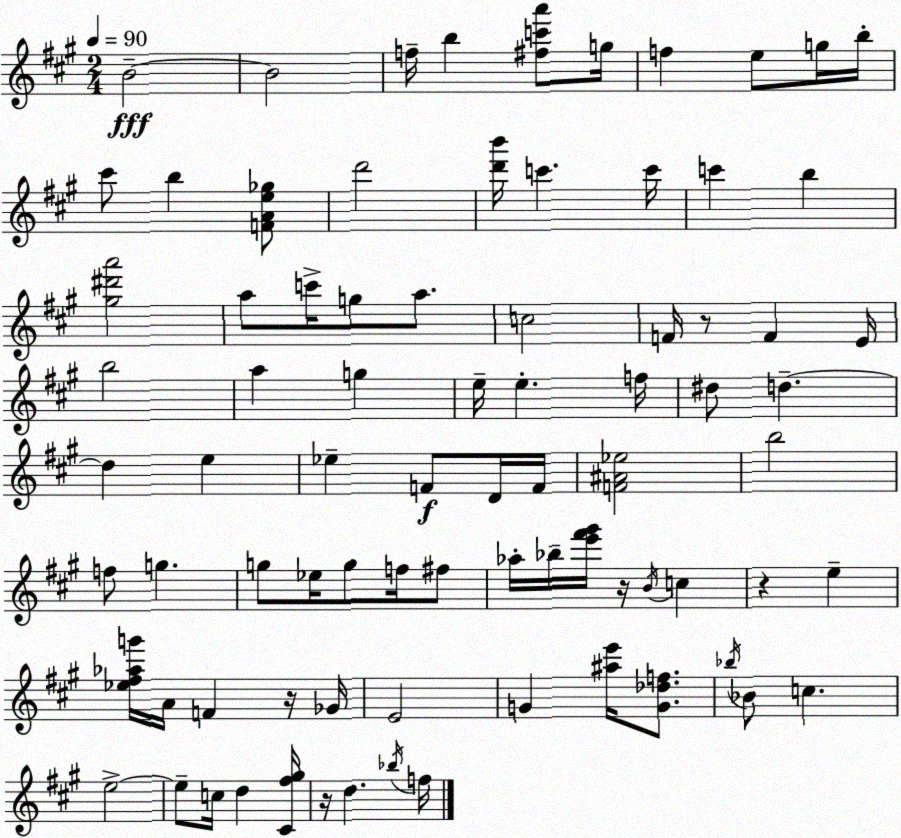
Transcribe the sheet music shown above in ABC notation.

X:1
T:
M:2/4
L:1/8
Q:1/4=90
K:A
!fff!!tenuto!B4- | B4 | !tenuto!=f/2 b2 [^f=c'a'] =g/2 | =f2 e =g/2 .b/2 |
c' b2 [=FAe_g] | d'4 | [d'b']/2 =c'3 =c'/2 | =c'2 b2 |
[g^d'a']4 | a !accent!=c'/2 =g a3/2 | =c4 | =F/2 z =F2 E/2 |
b4 | a2 =g2 | !tenuto!e/2 .e3 =f/2 | ^d !tenuto!=d3- |
d2 e2 | !tenuto!_e2 !f!=F D/2 =F/2 | [=F^A_e]4 | b4 |
=f =g3 | =g _e/2 =g =f/2 ^f | ._a/2 !tenuto!_b/2 [e'f'g']/2 z/2 {/=B/2} =c2 | z2 !tenuto!e2 |
[_ef_a=g']/2 =A/2 =F2 z/2 _G/2 | E4 | =G2 [^ae']/2 [=G_d=f]3/2 | {/_b/2} _B =c3 |
!accent!e4- | !tenuto!e =c/2 d2 [^Cfg]/2 | z/2 d3 {/_b/2} =f/2 |]